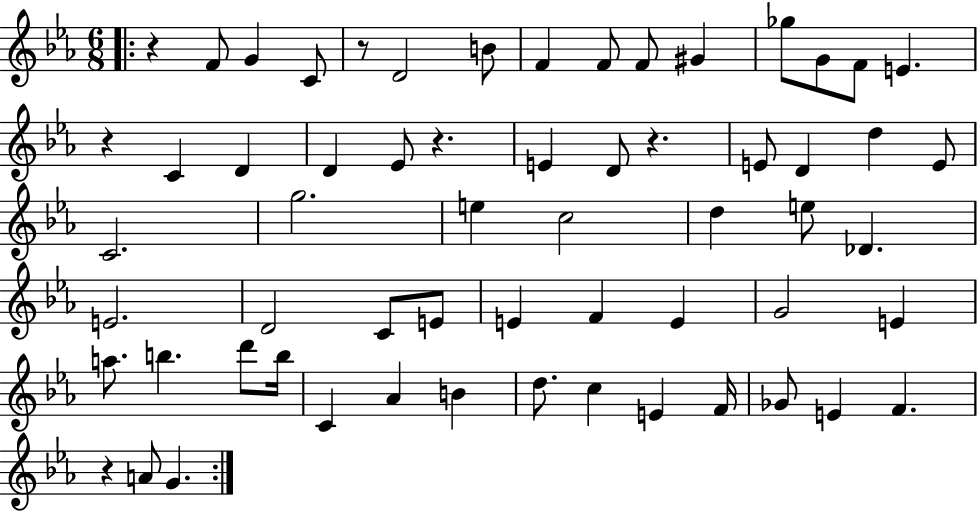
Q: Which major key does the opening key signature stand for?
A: Eb major